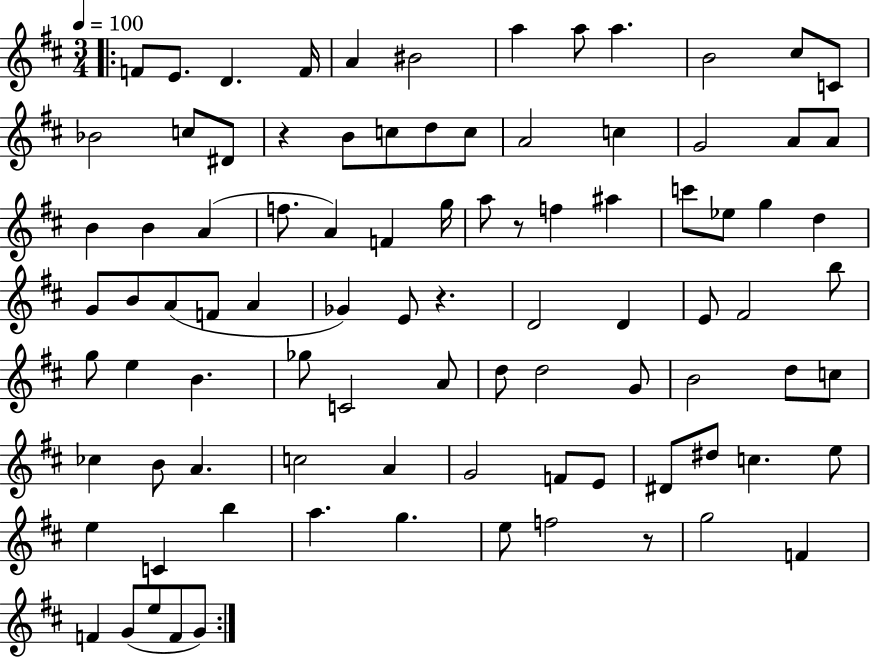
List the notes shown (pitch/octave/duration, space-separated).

F4/e E4/e. D4/q. F4/s A4/q B#4/h A5/q A5/e A5/q. B4/h C#5/e C4/e Bb4/h C5/e D#4/e R/q B4/e C5/e D5/e C5/e A4/h C5/q G4/h A4/e A4/e B4/q B4/q A4/q F5/e. A4/q F4/q G5/s A5/e R/e F5/q A#5/q C6/e Eb5/e G5/q D5/q G4/e B4/e A4/e F4/e A4/q Gb4/q E4/e R/q. D4/h D4/q E4/e F#4/h B5/e G5/e E5/q B4/q. Gb5/e C4/h A4/e D5/e D5/h G4/e B4/h D5/e C5/e Cb5/q B4/e A4/q. C5/h A4/q G4/h F4/e E4/e D#4/e D#5/e C5/q. E5/e E5/q C4/q B5/q A5/q. G5/q. E5/e F5/h R/e G5/h F4/q F4/q G4/e E5/e F4/e G4/e